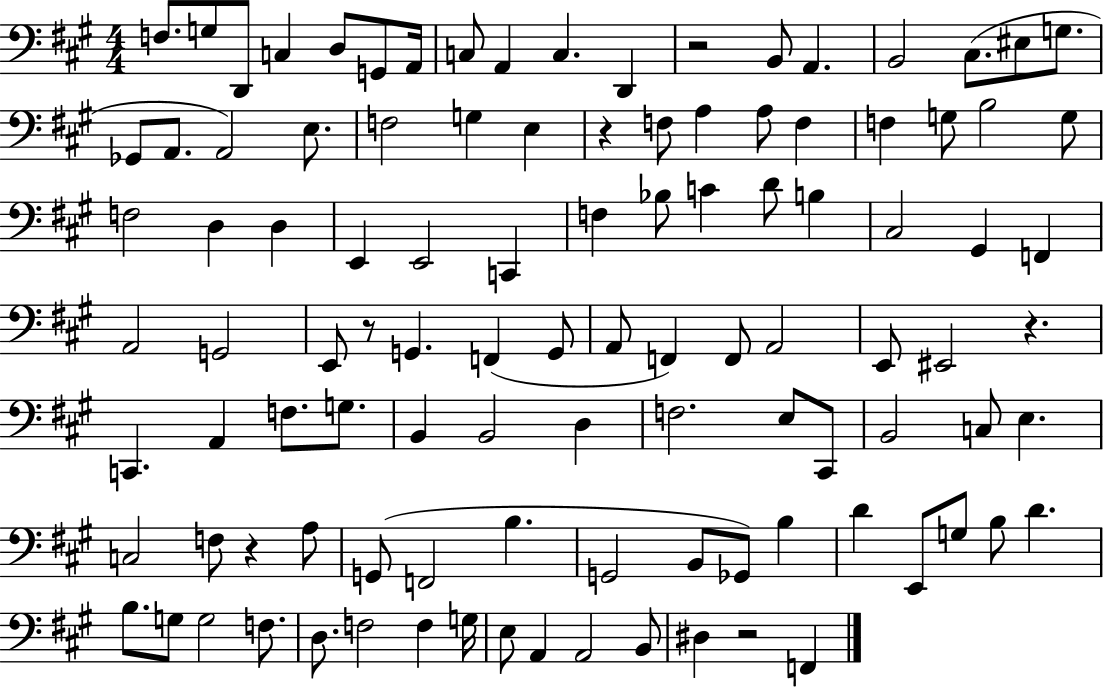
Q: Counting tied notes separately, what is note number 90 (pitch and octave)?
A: F3